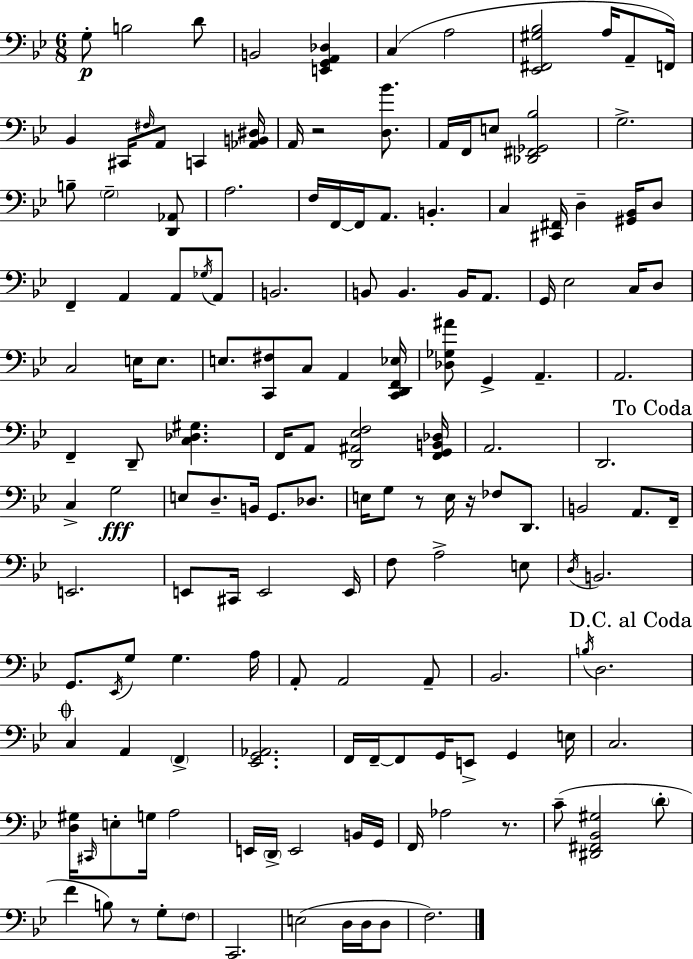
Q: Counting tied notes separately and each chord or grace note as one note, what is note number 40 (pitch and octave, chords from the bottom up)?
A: A2